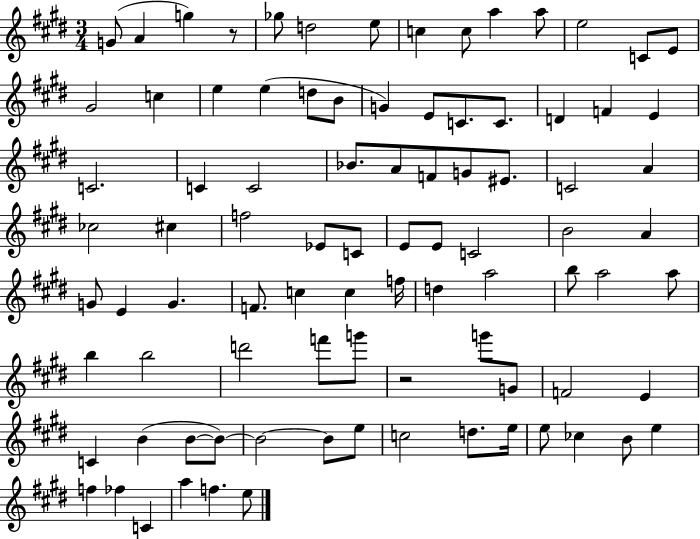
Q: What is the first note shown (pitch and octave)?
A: G4